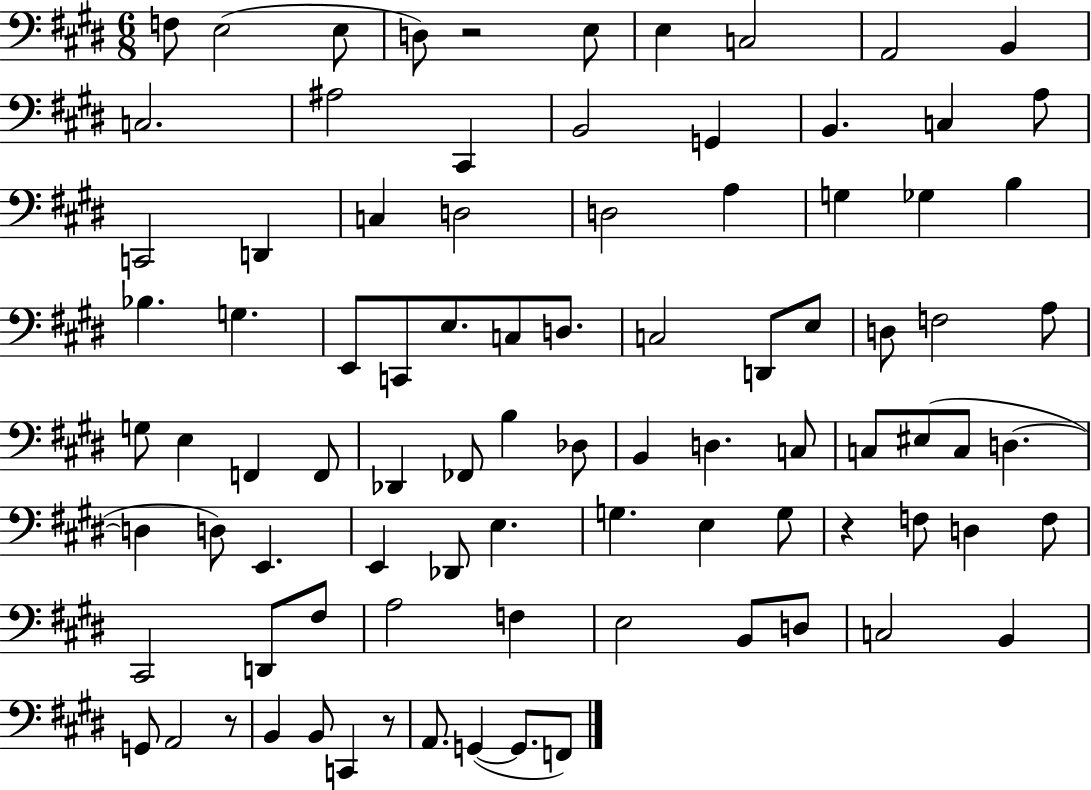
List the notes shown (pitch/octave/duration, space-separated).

F3/e E3/h E3/e D3/e R/h E3/e E3/q C3/h A2/h B2/q C3/h. A#3/h C#2/q B2/h G2/q B2/q. C3/q A3/e C2/h D2/q C3/q D3/h D3/h A3/q G3/q Gb3/q B3/q Bb3/q. G3/q. E2/e C2/e E3/e. C3/e D3/e. C3/h D2/e E3/e D3/e F3/h A3/e G3/e E3/q F2/q F2/e Db2/q Fb2/e B3/q Db3/e B2/q D3/q. C3/e C3/e E#3/e C3/e D3/q. D3/q D3/e E2/q. E2/q Db2/e E3/q. G3/q. E3/q G3/e R/q F3/e D3/q F3/e C#2/h D2/e F#3/e A3/h F3/q E3/h B2/e D3/e C3/h B2/q G2/e A2/h R/e B2/q B2/e C2/q R/e A2/e. G2/q G2/e. F2/e